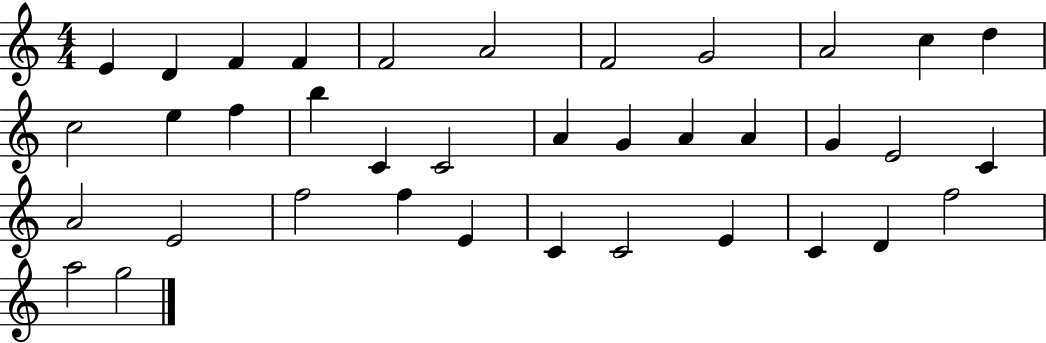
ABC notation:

X:1
T:
M:4/4
L:1/8
K:C
E2 D2 F2 F2 | F4 A4 | F4 G4 | A4 c2 d2 |
c4 e2 f2 | b2 C2 C4 | A2 G2 A2 A2 | G2 E4 C2 |
A4 E4 | f4 f2 E2 | C2 C4 E2 | C2 D2 f4 |
a4 g4 |]